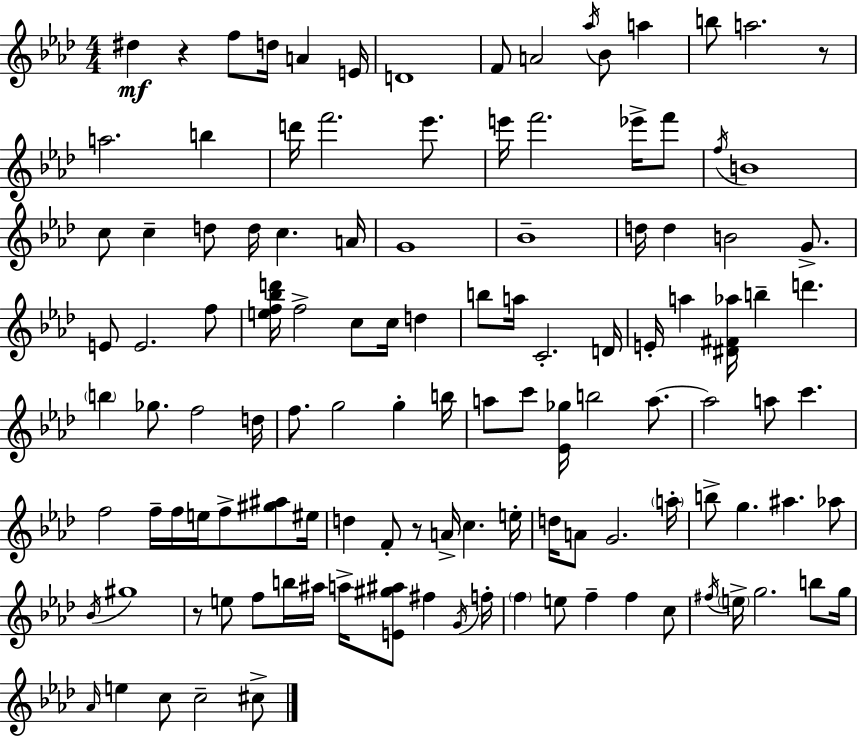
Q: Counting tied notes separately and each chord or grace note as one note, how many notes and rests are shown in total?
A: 119